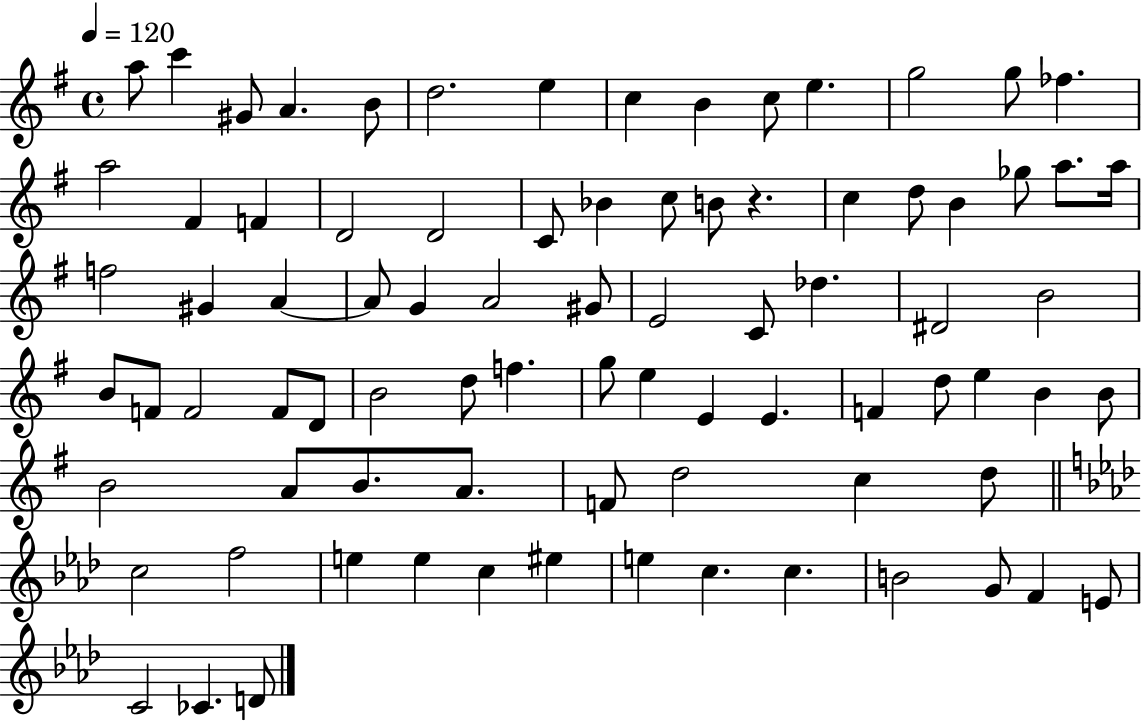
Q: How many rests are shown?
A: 1